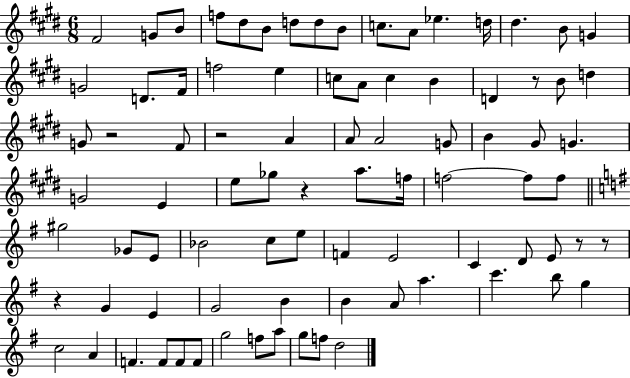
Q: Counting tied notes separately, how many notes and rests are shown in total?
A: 86